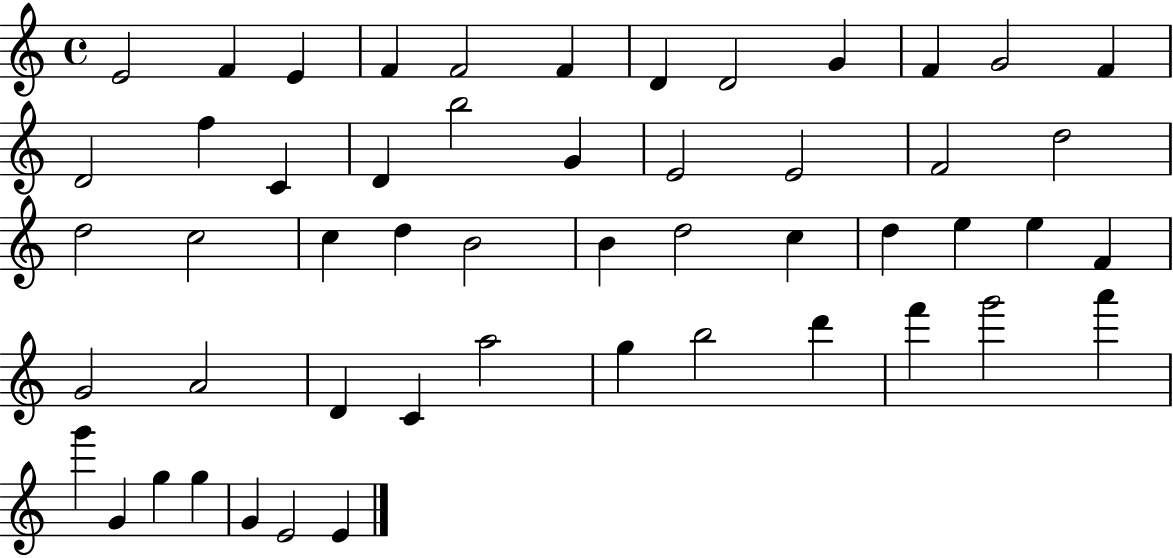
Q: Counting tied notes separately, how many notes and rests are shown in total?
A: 52